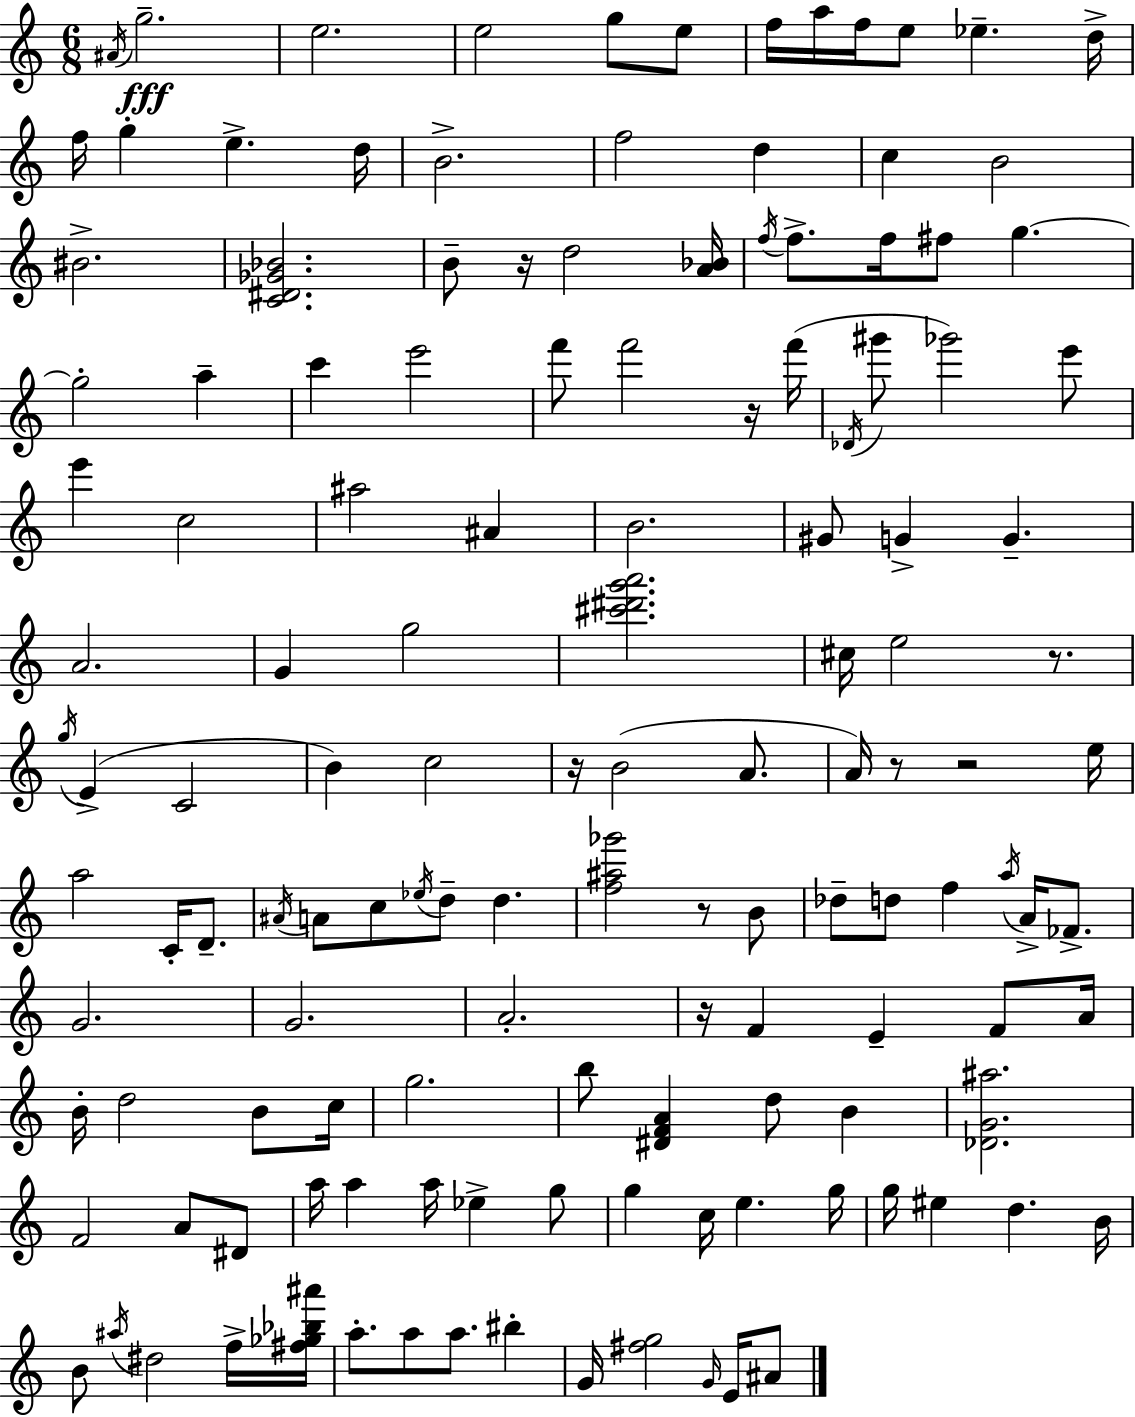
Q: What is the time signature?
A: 6/8